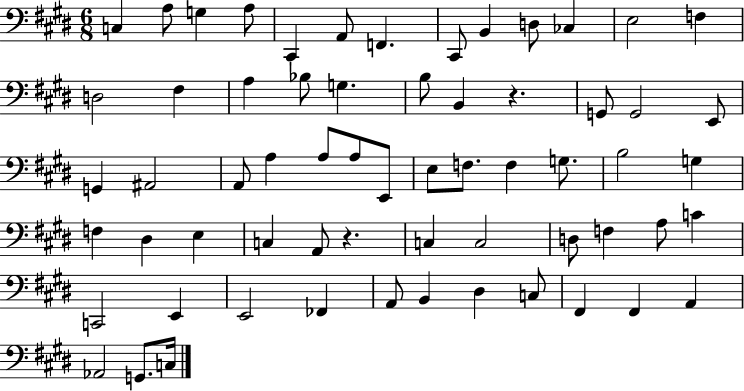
{
  \clef bass
  \numericTimeSignature
  \time 6/8
  \key e \major
  c4 a8 g4 a8 | cis,4 a,8 f,4. | cis,8 b,4 d8 ces4 | e2 f4 | \break d2 fis4 | a4 bes8 g4. | b8 b,4 r4. | g,8 g,2 e,8 | \break g,4 ais,2 | a,8 a4 a8 a8 e,8 | e8 f8. f4 g8. | b2 g4 | \break f4 dis4 e4 | c4 a,8 r4. | c4 c2 | d8 f4 a8 c'4 | \break c,2 e,4 | e,2 fes,4 | a,8 b,4 dis4 c8 | fis,4 fis,4 a,4 | \break aes,2 g,8. c16 | \bar "|."
}